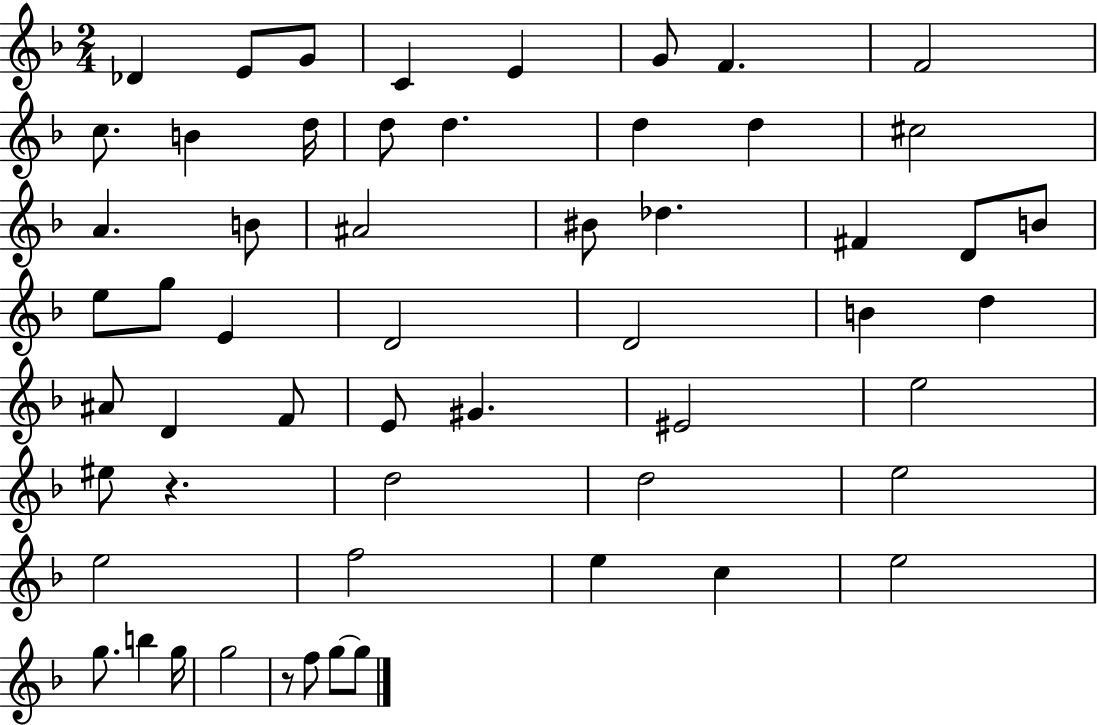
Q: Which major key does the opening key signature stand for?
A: F major